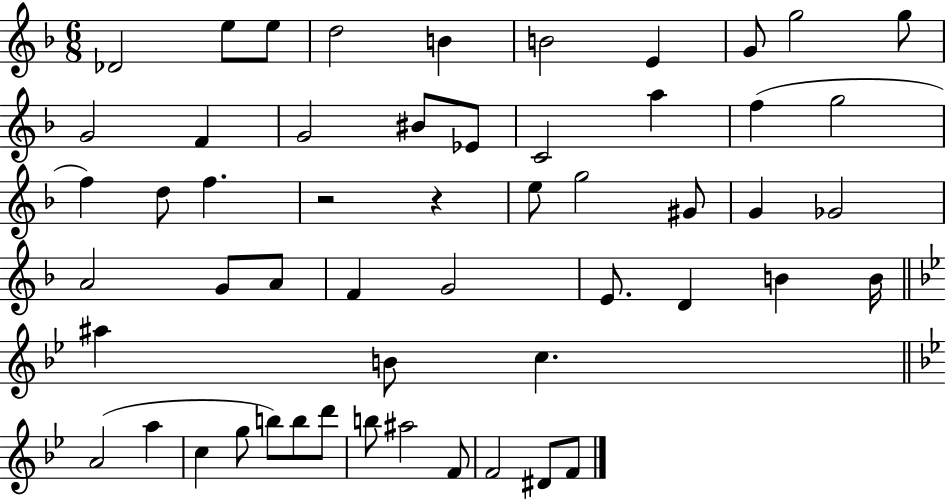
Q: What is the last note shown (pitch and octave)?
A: F4